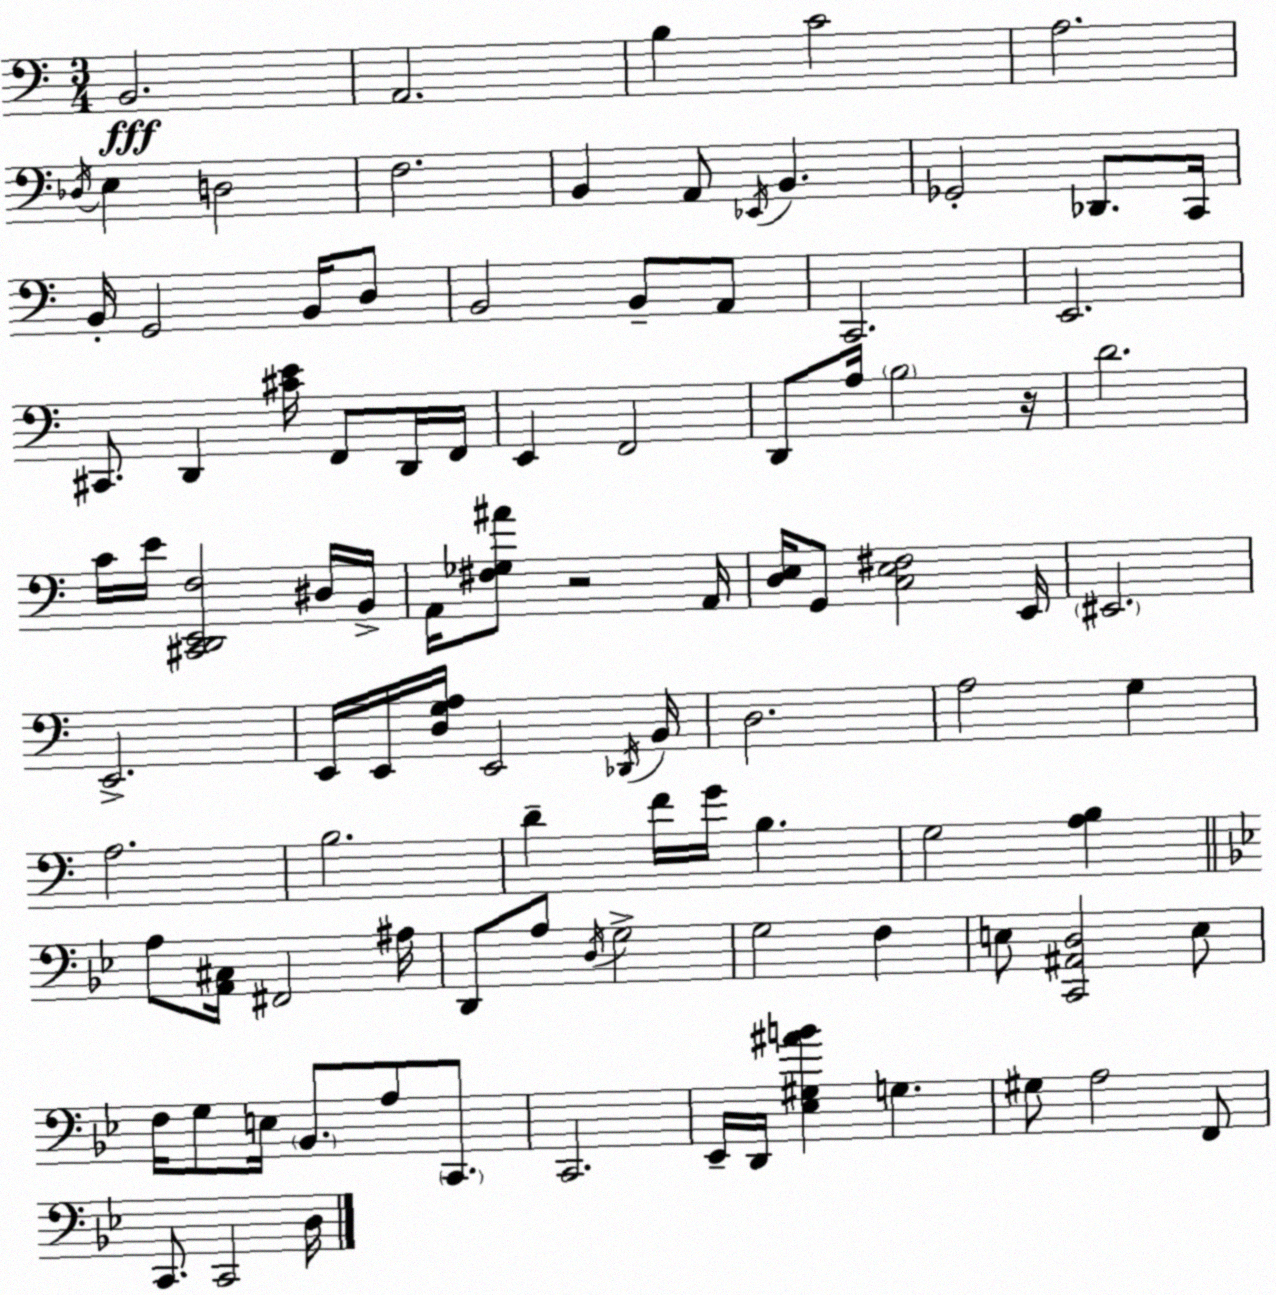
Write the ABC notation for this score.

X:1
T:
M:3/4
L:1/8
K:Am clef=bass
!fff!B,,6 | A,,6 | B,2 C4 | A,6 |
{/_D,/2} E,2 =D,4 | F,6 | B,,2 A,, {/_E,,/2} B,,3 | ._G,,4 _D,,3/2 C,,/2 |
.B,,/2 G,,4 B,,/2 D, | B,,4 !tenuto!B,, A,, | C,,6 | E,,6 |
^C,,3/2 D,,2 [^CE]/2 F,, D,,/2 F,,/2 | E,,2 F,,4 | D,, A,/2 B,4 z/2 | D6 |
C/2 E/2 [^C,,D,,E,,F,]4 ^D,/2 !accent!B,,/2 | A,,/2 [^F,_G,^A] z4 =A,,/2 | [D,E,]/2 G,, [C,E,^F,]4 E,,/2 | ^E,,6 |
!accent!E,,6 | E,,/2 E,,/2 [D,G,A,]/2 E,,4 {/_D,,/2} B,,/2 | D,6 | A,4 G,2 |
A,6 | B,6 | !tenuto!D2 F/2 G/2 B,3 | G,4 [A,B,]2 ||
K:Bb clef=bass
A, [A,,^C,]/2 ^F,,4 ^A,/2 | D,, A, {/D,/2} !accent!G,4 | G,4 F,2 | =E, [C,,^A,,D,]4 =E, |
F,/2 G, =E,/2 B,,3/2 A, C,,3/2 | C,,6 | !tenuto!E,,/2 D,,/2 [E,^G,^A=B]2 =G,3 | ^G, A,4 F,, |
C,,3/2 C,,4 D,/2 |]